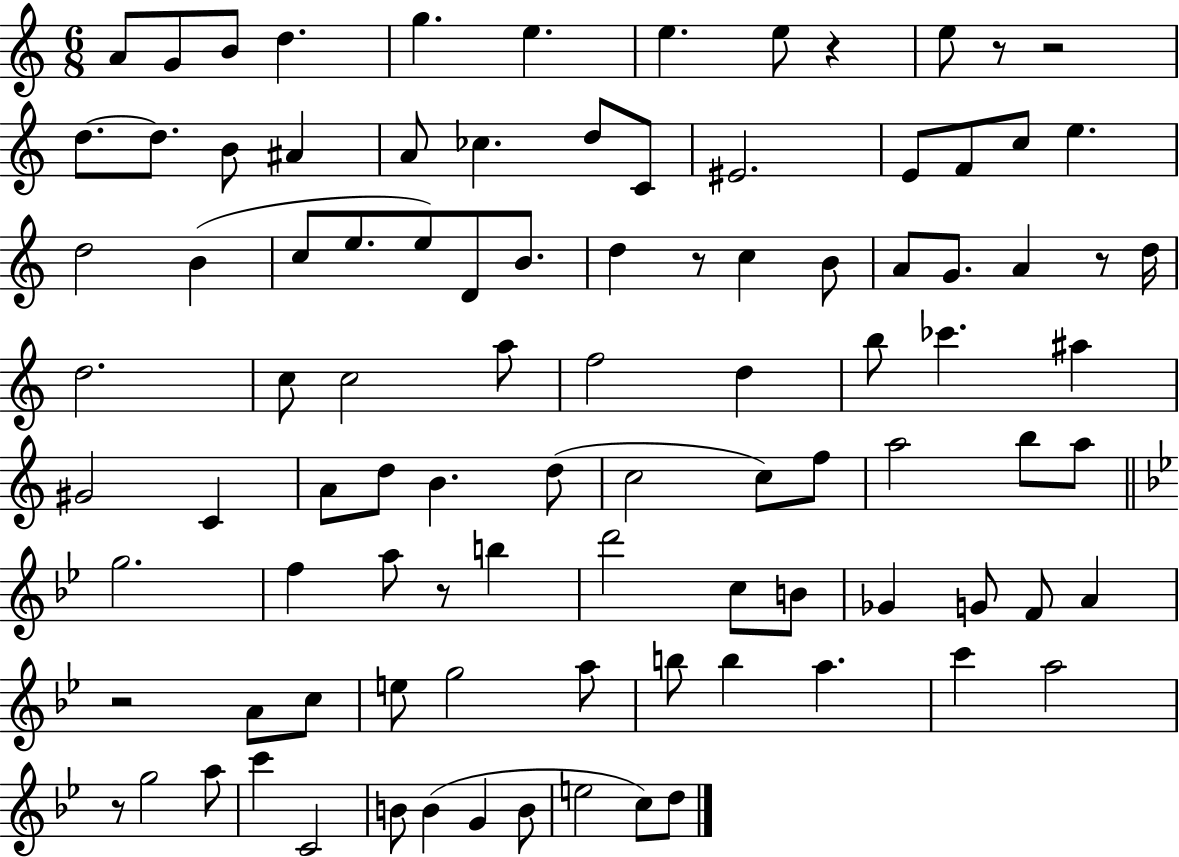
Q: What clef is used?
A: treble